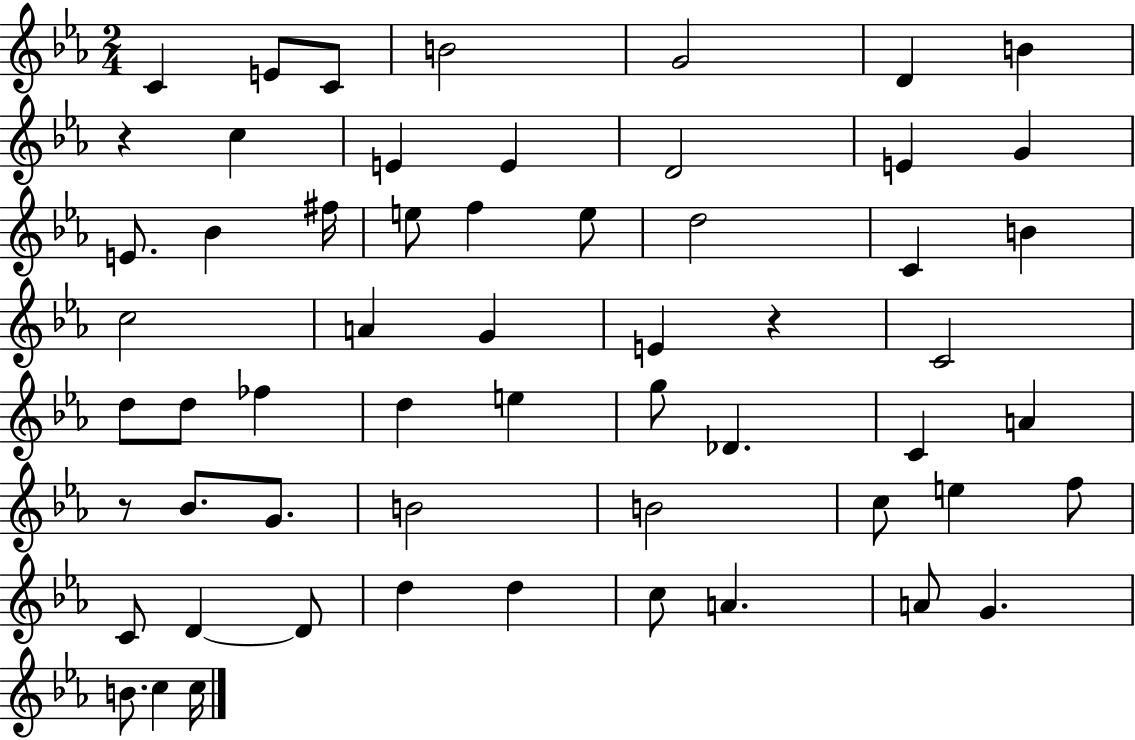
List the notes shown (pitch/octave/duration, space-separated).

C4/q E4/e C4/e B4/h G4/h D4/q B4/q R/q C5/q E4/q E4/q D4/h E4/q G4/q E4/e. Bb4/q F#5/s E5/e F5/q E5/e D5/h C4/q B4/q C5/h A4/q G4/q E4/q R/q C4/h D5/e D5/e Fb5/q D5/q E5/q G5/e Db4/q. C4/q A4/q R/e Bb4/e. G4/e. B4/h B4/h C5/e E5/q F5/e C4/e D4/q D4/e D5/q D5/q C5/e A4/q. A4/e G4/q. B4/e. C5/q C5/s